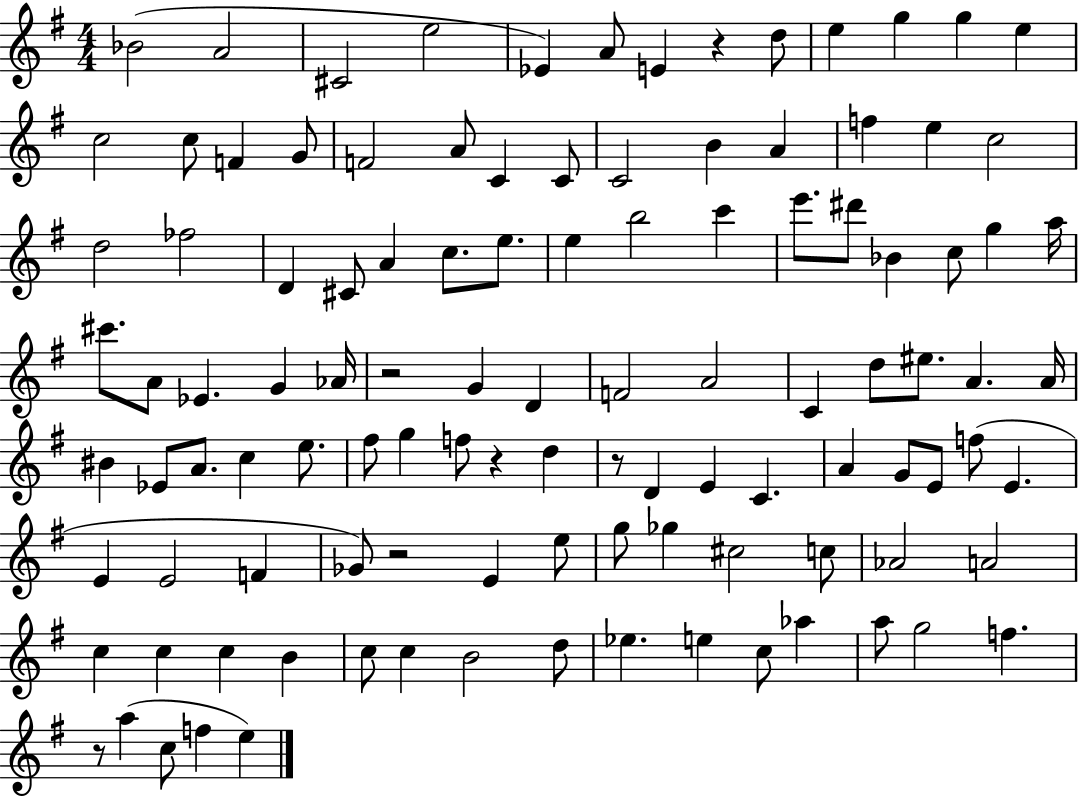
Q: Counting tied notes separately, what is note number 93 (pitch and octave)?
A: D5